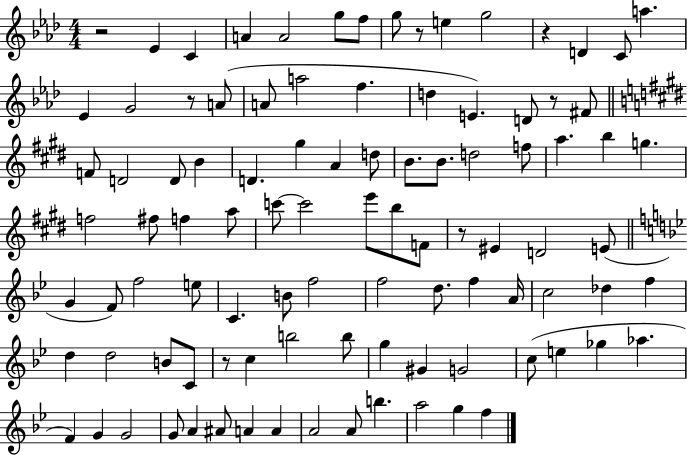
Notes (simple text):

R/h Eb4/q C4/q A4/q A4/h G5/e F5/e G5/e R/e E5/q G5/h R/q D4/q C4/e A5/q. Eb4/q G4/h R/e A4/e A4/e A5/h F5/q. D5/q E4/q. D4/e R/e F#4/e F4/e D4/h D4/e B4/q D4/q. G#5/q A4/q D5/e B4/e. B4/e. D5/h F5/e A5/q. B5/q G5/q. F5/h F#5/e F5/q A5/e C6/e C6/h E6/e B5/e F4/e R/e E#4/q D4/h E4/e G4/q F4/e F5/h E5/e C4/q. B4/e F5/h F5/h D5/e. F5/q A4/s C5/h Db5/q F5/q D5/q D5/h B4/e C4/e R/e C5/q B5/h B5/e G5/q G#4/q G4/h C5/e E5/q Gb5/q Ab5/q. F4/q G4/q G4/h G4/e A4/q A#4/e A4/q A4/q A4/h A4/e B5/q. A5/h G5/q F5/q